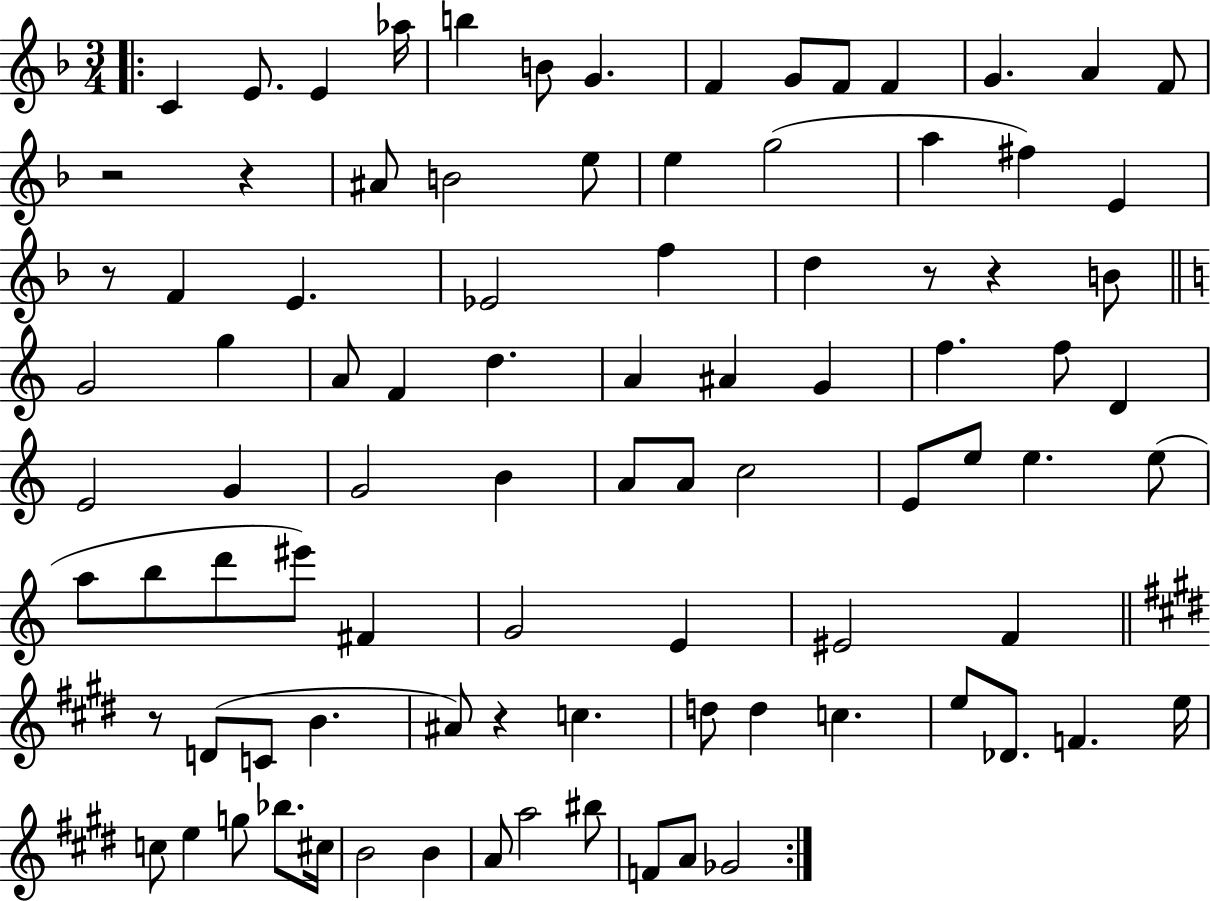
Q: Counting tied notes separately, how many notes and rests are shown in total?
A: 91